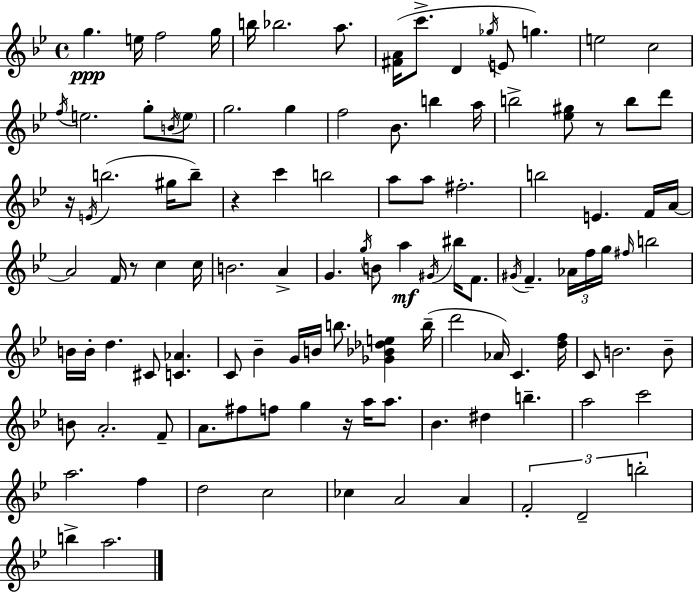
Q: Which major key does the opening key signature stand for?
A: Bb major